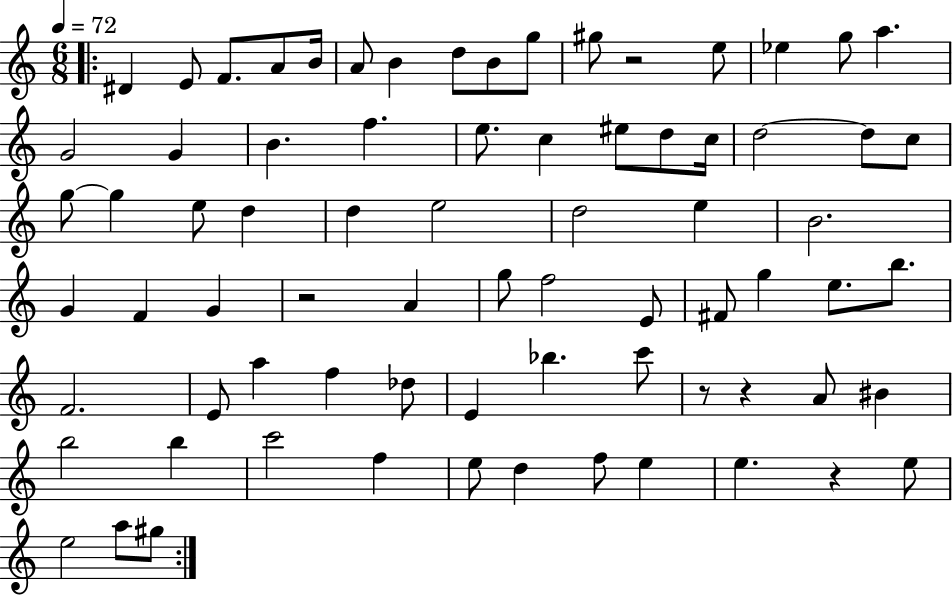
X:1
T:
M:6/8
L:1/8
Q:1/4=72
K:C
|: ^D2 E F3/2 A B/2 | A B2 d B g | ^g z4 e | _e2 g a3 |
G4 G2 | B3 f3 | e3/2 c2 ^e d c/2 | d4- d c |
g- g2 e d2 | d2 e4 | d4 e2 | B6 |
G2 F2 G2 | z4 A2 | g f4 E | ^F g2 e3/2 b3/2 |
F6 | E a2 f2 _d | E2 _b3 c' | z z2 A ^B2 |
b4 b2 | c'4 f2 | e d2 f e2 | e3 z2 e |
e4 a ^g :|